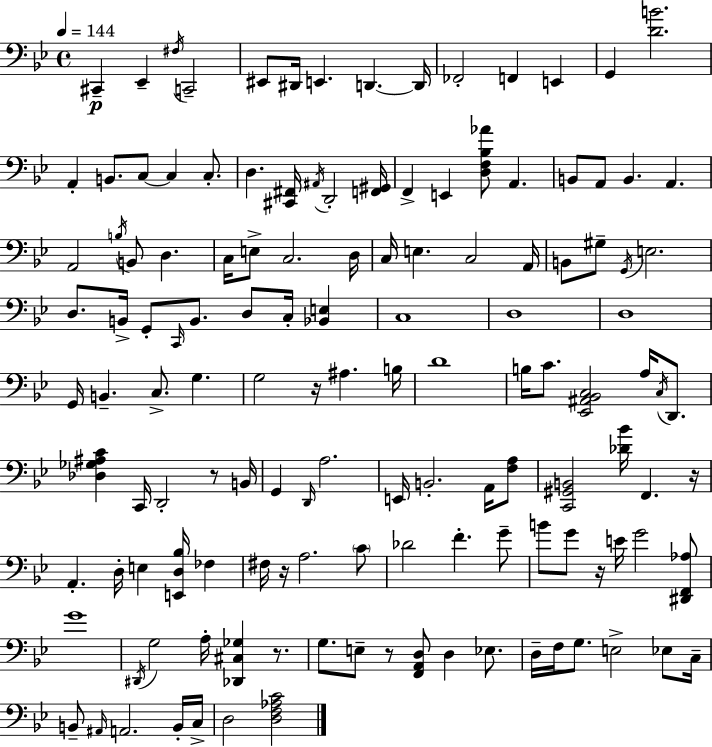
C#2/q Eb2/q {F#3/s} C2/h E#2/e D#2/s E2/q. D2/q. D2/s Fb2/h F2/q E2/q G2/q [D4,B4]/h. A2/q B2/e. C3/e C3/q C3/e. D3/q. [C#2,F#2]/s {A#2/s} D2/h [F2,G#2]/s F2/q E2/q [D3,F3,Bb3,Ab4]/e A2/q. B2/e A2/e B2/q. A2/q. A2/h {B3/s} B2/e D3/q. C3/s E3/e C3/h. D3/s C3/s E3/q. C3/h A2/s B2/e G#3/e {G2/s} E3/h. D3/e. B2/s G2/e {C2/s} B2/e. D3/e C3/s [Bb2,E3]/q C3/w D3/w D3/w G2/s B2/q. C3/e. G3/q. G3/h R/s A#3/q. B3/s D4/w B3/s C4/e. [Eb2,A#2,Bb2,C3]/h A3/s {C3/s} D2/e. [Db3,Gb3,A#3,C4]/q C2/s D2/h R/e B2/s G2/q {D2/s} A3/h. E2/s B2/h. A2/s [F3,A3]/e [C2,G#2,B2]/h [Db4,Bb4]/s F2/q. R/s A2/q. D3/s E3/q [E2,D3,Bb3]/s Fb3/q F#3/s R/s A3/h. C4/e Db4/h F4/q. G4/e B4/e G4/e R/s E4/s G4/h [D#2,F2,Ab3]/e G4/w {D#2/s} G3/h A3/s [Db2,C#3,Gb3]/q R/e. G3/e. E3/e R/e [F2,A2,D3]/e D3/q Eb3/e. D3/s F3/s G3/e. E3/h Eb3/e C3/s B2/e {A#2/s} A2/h. B2/s C3/s D3/h [D3,F3,Ab3,C4]/h